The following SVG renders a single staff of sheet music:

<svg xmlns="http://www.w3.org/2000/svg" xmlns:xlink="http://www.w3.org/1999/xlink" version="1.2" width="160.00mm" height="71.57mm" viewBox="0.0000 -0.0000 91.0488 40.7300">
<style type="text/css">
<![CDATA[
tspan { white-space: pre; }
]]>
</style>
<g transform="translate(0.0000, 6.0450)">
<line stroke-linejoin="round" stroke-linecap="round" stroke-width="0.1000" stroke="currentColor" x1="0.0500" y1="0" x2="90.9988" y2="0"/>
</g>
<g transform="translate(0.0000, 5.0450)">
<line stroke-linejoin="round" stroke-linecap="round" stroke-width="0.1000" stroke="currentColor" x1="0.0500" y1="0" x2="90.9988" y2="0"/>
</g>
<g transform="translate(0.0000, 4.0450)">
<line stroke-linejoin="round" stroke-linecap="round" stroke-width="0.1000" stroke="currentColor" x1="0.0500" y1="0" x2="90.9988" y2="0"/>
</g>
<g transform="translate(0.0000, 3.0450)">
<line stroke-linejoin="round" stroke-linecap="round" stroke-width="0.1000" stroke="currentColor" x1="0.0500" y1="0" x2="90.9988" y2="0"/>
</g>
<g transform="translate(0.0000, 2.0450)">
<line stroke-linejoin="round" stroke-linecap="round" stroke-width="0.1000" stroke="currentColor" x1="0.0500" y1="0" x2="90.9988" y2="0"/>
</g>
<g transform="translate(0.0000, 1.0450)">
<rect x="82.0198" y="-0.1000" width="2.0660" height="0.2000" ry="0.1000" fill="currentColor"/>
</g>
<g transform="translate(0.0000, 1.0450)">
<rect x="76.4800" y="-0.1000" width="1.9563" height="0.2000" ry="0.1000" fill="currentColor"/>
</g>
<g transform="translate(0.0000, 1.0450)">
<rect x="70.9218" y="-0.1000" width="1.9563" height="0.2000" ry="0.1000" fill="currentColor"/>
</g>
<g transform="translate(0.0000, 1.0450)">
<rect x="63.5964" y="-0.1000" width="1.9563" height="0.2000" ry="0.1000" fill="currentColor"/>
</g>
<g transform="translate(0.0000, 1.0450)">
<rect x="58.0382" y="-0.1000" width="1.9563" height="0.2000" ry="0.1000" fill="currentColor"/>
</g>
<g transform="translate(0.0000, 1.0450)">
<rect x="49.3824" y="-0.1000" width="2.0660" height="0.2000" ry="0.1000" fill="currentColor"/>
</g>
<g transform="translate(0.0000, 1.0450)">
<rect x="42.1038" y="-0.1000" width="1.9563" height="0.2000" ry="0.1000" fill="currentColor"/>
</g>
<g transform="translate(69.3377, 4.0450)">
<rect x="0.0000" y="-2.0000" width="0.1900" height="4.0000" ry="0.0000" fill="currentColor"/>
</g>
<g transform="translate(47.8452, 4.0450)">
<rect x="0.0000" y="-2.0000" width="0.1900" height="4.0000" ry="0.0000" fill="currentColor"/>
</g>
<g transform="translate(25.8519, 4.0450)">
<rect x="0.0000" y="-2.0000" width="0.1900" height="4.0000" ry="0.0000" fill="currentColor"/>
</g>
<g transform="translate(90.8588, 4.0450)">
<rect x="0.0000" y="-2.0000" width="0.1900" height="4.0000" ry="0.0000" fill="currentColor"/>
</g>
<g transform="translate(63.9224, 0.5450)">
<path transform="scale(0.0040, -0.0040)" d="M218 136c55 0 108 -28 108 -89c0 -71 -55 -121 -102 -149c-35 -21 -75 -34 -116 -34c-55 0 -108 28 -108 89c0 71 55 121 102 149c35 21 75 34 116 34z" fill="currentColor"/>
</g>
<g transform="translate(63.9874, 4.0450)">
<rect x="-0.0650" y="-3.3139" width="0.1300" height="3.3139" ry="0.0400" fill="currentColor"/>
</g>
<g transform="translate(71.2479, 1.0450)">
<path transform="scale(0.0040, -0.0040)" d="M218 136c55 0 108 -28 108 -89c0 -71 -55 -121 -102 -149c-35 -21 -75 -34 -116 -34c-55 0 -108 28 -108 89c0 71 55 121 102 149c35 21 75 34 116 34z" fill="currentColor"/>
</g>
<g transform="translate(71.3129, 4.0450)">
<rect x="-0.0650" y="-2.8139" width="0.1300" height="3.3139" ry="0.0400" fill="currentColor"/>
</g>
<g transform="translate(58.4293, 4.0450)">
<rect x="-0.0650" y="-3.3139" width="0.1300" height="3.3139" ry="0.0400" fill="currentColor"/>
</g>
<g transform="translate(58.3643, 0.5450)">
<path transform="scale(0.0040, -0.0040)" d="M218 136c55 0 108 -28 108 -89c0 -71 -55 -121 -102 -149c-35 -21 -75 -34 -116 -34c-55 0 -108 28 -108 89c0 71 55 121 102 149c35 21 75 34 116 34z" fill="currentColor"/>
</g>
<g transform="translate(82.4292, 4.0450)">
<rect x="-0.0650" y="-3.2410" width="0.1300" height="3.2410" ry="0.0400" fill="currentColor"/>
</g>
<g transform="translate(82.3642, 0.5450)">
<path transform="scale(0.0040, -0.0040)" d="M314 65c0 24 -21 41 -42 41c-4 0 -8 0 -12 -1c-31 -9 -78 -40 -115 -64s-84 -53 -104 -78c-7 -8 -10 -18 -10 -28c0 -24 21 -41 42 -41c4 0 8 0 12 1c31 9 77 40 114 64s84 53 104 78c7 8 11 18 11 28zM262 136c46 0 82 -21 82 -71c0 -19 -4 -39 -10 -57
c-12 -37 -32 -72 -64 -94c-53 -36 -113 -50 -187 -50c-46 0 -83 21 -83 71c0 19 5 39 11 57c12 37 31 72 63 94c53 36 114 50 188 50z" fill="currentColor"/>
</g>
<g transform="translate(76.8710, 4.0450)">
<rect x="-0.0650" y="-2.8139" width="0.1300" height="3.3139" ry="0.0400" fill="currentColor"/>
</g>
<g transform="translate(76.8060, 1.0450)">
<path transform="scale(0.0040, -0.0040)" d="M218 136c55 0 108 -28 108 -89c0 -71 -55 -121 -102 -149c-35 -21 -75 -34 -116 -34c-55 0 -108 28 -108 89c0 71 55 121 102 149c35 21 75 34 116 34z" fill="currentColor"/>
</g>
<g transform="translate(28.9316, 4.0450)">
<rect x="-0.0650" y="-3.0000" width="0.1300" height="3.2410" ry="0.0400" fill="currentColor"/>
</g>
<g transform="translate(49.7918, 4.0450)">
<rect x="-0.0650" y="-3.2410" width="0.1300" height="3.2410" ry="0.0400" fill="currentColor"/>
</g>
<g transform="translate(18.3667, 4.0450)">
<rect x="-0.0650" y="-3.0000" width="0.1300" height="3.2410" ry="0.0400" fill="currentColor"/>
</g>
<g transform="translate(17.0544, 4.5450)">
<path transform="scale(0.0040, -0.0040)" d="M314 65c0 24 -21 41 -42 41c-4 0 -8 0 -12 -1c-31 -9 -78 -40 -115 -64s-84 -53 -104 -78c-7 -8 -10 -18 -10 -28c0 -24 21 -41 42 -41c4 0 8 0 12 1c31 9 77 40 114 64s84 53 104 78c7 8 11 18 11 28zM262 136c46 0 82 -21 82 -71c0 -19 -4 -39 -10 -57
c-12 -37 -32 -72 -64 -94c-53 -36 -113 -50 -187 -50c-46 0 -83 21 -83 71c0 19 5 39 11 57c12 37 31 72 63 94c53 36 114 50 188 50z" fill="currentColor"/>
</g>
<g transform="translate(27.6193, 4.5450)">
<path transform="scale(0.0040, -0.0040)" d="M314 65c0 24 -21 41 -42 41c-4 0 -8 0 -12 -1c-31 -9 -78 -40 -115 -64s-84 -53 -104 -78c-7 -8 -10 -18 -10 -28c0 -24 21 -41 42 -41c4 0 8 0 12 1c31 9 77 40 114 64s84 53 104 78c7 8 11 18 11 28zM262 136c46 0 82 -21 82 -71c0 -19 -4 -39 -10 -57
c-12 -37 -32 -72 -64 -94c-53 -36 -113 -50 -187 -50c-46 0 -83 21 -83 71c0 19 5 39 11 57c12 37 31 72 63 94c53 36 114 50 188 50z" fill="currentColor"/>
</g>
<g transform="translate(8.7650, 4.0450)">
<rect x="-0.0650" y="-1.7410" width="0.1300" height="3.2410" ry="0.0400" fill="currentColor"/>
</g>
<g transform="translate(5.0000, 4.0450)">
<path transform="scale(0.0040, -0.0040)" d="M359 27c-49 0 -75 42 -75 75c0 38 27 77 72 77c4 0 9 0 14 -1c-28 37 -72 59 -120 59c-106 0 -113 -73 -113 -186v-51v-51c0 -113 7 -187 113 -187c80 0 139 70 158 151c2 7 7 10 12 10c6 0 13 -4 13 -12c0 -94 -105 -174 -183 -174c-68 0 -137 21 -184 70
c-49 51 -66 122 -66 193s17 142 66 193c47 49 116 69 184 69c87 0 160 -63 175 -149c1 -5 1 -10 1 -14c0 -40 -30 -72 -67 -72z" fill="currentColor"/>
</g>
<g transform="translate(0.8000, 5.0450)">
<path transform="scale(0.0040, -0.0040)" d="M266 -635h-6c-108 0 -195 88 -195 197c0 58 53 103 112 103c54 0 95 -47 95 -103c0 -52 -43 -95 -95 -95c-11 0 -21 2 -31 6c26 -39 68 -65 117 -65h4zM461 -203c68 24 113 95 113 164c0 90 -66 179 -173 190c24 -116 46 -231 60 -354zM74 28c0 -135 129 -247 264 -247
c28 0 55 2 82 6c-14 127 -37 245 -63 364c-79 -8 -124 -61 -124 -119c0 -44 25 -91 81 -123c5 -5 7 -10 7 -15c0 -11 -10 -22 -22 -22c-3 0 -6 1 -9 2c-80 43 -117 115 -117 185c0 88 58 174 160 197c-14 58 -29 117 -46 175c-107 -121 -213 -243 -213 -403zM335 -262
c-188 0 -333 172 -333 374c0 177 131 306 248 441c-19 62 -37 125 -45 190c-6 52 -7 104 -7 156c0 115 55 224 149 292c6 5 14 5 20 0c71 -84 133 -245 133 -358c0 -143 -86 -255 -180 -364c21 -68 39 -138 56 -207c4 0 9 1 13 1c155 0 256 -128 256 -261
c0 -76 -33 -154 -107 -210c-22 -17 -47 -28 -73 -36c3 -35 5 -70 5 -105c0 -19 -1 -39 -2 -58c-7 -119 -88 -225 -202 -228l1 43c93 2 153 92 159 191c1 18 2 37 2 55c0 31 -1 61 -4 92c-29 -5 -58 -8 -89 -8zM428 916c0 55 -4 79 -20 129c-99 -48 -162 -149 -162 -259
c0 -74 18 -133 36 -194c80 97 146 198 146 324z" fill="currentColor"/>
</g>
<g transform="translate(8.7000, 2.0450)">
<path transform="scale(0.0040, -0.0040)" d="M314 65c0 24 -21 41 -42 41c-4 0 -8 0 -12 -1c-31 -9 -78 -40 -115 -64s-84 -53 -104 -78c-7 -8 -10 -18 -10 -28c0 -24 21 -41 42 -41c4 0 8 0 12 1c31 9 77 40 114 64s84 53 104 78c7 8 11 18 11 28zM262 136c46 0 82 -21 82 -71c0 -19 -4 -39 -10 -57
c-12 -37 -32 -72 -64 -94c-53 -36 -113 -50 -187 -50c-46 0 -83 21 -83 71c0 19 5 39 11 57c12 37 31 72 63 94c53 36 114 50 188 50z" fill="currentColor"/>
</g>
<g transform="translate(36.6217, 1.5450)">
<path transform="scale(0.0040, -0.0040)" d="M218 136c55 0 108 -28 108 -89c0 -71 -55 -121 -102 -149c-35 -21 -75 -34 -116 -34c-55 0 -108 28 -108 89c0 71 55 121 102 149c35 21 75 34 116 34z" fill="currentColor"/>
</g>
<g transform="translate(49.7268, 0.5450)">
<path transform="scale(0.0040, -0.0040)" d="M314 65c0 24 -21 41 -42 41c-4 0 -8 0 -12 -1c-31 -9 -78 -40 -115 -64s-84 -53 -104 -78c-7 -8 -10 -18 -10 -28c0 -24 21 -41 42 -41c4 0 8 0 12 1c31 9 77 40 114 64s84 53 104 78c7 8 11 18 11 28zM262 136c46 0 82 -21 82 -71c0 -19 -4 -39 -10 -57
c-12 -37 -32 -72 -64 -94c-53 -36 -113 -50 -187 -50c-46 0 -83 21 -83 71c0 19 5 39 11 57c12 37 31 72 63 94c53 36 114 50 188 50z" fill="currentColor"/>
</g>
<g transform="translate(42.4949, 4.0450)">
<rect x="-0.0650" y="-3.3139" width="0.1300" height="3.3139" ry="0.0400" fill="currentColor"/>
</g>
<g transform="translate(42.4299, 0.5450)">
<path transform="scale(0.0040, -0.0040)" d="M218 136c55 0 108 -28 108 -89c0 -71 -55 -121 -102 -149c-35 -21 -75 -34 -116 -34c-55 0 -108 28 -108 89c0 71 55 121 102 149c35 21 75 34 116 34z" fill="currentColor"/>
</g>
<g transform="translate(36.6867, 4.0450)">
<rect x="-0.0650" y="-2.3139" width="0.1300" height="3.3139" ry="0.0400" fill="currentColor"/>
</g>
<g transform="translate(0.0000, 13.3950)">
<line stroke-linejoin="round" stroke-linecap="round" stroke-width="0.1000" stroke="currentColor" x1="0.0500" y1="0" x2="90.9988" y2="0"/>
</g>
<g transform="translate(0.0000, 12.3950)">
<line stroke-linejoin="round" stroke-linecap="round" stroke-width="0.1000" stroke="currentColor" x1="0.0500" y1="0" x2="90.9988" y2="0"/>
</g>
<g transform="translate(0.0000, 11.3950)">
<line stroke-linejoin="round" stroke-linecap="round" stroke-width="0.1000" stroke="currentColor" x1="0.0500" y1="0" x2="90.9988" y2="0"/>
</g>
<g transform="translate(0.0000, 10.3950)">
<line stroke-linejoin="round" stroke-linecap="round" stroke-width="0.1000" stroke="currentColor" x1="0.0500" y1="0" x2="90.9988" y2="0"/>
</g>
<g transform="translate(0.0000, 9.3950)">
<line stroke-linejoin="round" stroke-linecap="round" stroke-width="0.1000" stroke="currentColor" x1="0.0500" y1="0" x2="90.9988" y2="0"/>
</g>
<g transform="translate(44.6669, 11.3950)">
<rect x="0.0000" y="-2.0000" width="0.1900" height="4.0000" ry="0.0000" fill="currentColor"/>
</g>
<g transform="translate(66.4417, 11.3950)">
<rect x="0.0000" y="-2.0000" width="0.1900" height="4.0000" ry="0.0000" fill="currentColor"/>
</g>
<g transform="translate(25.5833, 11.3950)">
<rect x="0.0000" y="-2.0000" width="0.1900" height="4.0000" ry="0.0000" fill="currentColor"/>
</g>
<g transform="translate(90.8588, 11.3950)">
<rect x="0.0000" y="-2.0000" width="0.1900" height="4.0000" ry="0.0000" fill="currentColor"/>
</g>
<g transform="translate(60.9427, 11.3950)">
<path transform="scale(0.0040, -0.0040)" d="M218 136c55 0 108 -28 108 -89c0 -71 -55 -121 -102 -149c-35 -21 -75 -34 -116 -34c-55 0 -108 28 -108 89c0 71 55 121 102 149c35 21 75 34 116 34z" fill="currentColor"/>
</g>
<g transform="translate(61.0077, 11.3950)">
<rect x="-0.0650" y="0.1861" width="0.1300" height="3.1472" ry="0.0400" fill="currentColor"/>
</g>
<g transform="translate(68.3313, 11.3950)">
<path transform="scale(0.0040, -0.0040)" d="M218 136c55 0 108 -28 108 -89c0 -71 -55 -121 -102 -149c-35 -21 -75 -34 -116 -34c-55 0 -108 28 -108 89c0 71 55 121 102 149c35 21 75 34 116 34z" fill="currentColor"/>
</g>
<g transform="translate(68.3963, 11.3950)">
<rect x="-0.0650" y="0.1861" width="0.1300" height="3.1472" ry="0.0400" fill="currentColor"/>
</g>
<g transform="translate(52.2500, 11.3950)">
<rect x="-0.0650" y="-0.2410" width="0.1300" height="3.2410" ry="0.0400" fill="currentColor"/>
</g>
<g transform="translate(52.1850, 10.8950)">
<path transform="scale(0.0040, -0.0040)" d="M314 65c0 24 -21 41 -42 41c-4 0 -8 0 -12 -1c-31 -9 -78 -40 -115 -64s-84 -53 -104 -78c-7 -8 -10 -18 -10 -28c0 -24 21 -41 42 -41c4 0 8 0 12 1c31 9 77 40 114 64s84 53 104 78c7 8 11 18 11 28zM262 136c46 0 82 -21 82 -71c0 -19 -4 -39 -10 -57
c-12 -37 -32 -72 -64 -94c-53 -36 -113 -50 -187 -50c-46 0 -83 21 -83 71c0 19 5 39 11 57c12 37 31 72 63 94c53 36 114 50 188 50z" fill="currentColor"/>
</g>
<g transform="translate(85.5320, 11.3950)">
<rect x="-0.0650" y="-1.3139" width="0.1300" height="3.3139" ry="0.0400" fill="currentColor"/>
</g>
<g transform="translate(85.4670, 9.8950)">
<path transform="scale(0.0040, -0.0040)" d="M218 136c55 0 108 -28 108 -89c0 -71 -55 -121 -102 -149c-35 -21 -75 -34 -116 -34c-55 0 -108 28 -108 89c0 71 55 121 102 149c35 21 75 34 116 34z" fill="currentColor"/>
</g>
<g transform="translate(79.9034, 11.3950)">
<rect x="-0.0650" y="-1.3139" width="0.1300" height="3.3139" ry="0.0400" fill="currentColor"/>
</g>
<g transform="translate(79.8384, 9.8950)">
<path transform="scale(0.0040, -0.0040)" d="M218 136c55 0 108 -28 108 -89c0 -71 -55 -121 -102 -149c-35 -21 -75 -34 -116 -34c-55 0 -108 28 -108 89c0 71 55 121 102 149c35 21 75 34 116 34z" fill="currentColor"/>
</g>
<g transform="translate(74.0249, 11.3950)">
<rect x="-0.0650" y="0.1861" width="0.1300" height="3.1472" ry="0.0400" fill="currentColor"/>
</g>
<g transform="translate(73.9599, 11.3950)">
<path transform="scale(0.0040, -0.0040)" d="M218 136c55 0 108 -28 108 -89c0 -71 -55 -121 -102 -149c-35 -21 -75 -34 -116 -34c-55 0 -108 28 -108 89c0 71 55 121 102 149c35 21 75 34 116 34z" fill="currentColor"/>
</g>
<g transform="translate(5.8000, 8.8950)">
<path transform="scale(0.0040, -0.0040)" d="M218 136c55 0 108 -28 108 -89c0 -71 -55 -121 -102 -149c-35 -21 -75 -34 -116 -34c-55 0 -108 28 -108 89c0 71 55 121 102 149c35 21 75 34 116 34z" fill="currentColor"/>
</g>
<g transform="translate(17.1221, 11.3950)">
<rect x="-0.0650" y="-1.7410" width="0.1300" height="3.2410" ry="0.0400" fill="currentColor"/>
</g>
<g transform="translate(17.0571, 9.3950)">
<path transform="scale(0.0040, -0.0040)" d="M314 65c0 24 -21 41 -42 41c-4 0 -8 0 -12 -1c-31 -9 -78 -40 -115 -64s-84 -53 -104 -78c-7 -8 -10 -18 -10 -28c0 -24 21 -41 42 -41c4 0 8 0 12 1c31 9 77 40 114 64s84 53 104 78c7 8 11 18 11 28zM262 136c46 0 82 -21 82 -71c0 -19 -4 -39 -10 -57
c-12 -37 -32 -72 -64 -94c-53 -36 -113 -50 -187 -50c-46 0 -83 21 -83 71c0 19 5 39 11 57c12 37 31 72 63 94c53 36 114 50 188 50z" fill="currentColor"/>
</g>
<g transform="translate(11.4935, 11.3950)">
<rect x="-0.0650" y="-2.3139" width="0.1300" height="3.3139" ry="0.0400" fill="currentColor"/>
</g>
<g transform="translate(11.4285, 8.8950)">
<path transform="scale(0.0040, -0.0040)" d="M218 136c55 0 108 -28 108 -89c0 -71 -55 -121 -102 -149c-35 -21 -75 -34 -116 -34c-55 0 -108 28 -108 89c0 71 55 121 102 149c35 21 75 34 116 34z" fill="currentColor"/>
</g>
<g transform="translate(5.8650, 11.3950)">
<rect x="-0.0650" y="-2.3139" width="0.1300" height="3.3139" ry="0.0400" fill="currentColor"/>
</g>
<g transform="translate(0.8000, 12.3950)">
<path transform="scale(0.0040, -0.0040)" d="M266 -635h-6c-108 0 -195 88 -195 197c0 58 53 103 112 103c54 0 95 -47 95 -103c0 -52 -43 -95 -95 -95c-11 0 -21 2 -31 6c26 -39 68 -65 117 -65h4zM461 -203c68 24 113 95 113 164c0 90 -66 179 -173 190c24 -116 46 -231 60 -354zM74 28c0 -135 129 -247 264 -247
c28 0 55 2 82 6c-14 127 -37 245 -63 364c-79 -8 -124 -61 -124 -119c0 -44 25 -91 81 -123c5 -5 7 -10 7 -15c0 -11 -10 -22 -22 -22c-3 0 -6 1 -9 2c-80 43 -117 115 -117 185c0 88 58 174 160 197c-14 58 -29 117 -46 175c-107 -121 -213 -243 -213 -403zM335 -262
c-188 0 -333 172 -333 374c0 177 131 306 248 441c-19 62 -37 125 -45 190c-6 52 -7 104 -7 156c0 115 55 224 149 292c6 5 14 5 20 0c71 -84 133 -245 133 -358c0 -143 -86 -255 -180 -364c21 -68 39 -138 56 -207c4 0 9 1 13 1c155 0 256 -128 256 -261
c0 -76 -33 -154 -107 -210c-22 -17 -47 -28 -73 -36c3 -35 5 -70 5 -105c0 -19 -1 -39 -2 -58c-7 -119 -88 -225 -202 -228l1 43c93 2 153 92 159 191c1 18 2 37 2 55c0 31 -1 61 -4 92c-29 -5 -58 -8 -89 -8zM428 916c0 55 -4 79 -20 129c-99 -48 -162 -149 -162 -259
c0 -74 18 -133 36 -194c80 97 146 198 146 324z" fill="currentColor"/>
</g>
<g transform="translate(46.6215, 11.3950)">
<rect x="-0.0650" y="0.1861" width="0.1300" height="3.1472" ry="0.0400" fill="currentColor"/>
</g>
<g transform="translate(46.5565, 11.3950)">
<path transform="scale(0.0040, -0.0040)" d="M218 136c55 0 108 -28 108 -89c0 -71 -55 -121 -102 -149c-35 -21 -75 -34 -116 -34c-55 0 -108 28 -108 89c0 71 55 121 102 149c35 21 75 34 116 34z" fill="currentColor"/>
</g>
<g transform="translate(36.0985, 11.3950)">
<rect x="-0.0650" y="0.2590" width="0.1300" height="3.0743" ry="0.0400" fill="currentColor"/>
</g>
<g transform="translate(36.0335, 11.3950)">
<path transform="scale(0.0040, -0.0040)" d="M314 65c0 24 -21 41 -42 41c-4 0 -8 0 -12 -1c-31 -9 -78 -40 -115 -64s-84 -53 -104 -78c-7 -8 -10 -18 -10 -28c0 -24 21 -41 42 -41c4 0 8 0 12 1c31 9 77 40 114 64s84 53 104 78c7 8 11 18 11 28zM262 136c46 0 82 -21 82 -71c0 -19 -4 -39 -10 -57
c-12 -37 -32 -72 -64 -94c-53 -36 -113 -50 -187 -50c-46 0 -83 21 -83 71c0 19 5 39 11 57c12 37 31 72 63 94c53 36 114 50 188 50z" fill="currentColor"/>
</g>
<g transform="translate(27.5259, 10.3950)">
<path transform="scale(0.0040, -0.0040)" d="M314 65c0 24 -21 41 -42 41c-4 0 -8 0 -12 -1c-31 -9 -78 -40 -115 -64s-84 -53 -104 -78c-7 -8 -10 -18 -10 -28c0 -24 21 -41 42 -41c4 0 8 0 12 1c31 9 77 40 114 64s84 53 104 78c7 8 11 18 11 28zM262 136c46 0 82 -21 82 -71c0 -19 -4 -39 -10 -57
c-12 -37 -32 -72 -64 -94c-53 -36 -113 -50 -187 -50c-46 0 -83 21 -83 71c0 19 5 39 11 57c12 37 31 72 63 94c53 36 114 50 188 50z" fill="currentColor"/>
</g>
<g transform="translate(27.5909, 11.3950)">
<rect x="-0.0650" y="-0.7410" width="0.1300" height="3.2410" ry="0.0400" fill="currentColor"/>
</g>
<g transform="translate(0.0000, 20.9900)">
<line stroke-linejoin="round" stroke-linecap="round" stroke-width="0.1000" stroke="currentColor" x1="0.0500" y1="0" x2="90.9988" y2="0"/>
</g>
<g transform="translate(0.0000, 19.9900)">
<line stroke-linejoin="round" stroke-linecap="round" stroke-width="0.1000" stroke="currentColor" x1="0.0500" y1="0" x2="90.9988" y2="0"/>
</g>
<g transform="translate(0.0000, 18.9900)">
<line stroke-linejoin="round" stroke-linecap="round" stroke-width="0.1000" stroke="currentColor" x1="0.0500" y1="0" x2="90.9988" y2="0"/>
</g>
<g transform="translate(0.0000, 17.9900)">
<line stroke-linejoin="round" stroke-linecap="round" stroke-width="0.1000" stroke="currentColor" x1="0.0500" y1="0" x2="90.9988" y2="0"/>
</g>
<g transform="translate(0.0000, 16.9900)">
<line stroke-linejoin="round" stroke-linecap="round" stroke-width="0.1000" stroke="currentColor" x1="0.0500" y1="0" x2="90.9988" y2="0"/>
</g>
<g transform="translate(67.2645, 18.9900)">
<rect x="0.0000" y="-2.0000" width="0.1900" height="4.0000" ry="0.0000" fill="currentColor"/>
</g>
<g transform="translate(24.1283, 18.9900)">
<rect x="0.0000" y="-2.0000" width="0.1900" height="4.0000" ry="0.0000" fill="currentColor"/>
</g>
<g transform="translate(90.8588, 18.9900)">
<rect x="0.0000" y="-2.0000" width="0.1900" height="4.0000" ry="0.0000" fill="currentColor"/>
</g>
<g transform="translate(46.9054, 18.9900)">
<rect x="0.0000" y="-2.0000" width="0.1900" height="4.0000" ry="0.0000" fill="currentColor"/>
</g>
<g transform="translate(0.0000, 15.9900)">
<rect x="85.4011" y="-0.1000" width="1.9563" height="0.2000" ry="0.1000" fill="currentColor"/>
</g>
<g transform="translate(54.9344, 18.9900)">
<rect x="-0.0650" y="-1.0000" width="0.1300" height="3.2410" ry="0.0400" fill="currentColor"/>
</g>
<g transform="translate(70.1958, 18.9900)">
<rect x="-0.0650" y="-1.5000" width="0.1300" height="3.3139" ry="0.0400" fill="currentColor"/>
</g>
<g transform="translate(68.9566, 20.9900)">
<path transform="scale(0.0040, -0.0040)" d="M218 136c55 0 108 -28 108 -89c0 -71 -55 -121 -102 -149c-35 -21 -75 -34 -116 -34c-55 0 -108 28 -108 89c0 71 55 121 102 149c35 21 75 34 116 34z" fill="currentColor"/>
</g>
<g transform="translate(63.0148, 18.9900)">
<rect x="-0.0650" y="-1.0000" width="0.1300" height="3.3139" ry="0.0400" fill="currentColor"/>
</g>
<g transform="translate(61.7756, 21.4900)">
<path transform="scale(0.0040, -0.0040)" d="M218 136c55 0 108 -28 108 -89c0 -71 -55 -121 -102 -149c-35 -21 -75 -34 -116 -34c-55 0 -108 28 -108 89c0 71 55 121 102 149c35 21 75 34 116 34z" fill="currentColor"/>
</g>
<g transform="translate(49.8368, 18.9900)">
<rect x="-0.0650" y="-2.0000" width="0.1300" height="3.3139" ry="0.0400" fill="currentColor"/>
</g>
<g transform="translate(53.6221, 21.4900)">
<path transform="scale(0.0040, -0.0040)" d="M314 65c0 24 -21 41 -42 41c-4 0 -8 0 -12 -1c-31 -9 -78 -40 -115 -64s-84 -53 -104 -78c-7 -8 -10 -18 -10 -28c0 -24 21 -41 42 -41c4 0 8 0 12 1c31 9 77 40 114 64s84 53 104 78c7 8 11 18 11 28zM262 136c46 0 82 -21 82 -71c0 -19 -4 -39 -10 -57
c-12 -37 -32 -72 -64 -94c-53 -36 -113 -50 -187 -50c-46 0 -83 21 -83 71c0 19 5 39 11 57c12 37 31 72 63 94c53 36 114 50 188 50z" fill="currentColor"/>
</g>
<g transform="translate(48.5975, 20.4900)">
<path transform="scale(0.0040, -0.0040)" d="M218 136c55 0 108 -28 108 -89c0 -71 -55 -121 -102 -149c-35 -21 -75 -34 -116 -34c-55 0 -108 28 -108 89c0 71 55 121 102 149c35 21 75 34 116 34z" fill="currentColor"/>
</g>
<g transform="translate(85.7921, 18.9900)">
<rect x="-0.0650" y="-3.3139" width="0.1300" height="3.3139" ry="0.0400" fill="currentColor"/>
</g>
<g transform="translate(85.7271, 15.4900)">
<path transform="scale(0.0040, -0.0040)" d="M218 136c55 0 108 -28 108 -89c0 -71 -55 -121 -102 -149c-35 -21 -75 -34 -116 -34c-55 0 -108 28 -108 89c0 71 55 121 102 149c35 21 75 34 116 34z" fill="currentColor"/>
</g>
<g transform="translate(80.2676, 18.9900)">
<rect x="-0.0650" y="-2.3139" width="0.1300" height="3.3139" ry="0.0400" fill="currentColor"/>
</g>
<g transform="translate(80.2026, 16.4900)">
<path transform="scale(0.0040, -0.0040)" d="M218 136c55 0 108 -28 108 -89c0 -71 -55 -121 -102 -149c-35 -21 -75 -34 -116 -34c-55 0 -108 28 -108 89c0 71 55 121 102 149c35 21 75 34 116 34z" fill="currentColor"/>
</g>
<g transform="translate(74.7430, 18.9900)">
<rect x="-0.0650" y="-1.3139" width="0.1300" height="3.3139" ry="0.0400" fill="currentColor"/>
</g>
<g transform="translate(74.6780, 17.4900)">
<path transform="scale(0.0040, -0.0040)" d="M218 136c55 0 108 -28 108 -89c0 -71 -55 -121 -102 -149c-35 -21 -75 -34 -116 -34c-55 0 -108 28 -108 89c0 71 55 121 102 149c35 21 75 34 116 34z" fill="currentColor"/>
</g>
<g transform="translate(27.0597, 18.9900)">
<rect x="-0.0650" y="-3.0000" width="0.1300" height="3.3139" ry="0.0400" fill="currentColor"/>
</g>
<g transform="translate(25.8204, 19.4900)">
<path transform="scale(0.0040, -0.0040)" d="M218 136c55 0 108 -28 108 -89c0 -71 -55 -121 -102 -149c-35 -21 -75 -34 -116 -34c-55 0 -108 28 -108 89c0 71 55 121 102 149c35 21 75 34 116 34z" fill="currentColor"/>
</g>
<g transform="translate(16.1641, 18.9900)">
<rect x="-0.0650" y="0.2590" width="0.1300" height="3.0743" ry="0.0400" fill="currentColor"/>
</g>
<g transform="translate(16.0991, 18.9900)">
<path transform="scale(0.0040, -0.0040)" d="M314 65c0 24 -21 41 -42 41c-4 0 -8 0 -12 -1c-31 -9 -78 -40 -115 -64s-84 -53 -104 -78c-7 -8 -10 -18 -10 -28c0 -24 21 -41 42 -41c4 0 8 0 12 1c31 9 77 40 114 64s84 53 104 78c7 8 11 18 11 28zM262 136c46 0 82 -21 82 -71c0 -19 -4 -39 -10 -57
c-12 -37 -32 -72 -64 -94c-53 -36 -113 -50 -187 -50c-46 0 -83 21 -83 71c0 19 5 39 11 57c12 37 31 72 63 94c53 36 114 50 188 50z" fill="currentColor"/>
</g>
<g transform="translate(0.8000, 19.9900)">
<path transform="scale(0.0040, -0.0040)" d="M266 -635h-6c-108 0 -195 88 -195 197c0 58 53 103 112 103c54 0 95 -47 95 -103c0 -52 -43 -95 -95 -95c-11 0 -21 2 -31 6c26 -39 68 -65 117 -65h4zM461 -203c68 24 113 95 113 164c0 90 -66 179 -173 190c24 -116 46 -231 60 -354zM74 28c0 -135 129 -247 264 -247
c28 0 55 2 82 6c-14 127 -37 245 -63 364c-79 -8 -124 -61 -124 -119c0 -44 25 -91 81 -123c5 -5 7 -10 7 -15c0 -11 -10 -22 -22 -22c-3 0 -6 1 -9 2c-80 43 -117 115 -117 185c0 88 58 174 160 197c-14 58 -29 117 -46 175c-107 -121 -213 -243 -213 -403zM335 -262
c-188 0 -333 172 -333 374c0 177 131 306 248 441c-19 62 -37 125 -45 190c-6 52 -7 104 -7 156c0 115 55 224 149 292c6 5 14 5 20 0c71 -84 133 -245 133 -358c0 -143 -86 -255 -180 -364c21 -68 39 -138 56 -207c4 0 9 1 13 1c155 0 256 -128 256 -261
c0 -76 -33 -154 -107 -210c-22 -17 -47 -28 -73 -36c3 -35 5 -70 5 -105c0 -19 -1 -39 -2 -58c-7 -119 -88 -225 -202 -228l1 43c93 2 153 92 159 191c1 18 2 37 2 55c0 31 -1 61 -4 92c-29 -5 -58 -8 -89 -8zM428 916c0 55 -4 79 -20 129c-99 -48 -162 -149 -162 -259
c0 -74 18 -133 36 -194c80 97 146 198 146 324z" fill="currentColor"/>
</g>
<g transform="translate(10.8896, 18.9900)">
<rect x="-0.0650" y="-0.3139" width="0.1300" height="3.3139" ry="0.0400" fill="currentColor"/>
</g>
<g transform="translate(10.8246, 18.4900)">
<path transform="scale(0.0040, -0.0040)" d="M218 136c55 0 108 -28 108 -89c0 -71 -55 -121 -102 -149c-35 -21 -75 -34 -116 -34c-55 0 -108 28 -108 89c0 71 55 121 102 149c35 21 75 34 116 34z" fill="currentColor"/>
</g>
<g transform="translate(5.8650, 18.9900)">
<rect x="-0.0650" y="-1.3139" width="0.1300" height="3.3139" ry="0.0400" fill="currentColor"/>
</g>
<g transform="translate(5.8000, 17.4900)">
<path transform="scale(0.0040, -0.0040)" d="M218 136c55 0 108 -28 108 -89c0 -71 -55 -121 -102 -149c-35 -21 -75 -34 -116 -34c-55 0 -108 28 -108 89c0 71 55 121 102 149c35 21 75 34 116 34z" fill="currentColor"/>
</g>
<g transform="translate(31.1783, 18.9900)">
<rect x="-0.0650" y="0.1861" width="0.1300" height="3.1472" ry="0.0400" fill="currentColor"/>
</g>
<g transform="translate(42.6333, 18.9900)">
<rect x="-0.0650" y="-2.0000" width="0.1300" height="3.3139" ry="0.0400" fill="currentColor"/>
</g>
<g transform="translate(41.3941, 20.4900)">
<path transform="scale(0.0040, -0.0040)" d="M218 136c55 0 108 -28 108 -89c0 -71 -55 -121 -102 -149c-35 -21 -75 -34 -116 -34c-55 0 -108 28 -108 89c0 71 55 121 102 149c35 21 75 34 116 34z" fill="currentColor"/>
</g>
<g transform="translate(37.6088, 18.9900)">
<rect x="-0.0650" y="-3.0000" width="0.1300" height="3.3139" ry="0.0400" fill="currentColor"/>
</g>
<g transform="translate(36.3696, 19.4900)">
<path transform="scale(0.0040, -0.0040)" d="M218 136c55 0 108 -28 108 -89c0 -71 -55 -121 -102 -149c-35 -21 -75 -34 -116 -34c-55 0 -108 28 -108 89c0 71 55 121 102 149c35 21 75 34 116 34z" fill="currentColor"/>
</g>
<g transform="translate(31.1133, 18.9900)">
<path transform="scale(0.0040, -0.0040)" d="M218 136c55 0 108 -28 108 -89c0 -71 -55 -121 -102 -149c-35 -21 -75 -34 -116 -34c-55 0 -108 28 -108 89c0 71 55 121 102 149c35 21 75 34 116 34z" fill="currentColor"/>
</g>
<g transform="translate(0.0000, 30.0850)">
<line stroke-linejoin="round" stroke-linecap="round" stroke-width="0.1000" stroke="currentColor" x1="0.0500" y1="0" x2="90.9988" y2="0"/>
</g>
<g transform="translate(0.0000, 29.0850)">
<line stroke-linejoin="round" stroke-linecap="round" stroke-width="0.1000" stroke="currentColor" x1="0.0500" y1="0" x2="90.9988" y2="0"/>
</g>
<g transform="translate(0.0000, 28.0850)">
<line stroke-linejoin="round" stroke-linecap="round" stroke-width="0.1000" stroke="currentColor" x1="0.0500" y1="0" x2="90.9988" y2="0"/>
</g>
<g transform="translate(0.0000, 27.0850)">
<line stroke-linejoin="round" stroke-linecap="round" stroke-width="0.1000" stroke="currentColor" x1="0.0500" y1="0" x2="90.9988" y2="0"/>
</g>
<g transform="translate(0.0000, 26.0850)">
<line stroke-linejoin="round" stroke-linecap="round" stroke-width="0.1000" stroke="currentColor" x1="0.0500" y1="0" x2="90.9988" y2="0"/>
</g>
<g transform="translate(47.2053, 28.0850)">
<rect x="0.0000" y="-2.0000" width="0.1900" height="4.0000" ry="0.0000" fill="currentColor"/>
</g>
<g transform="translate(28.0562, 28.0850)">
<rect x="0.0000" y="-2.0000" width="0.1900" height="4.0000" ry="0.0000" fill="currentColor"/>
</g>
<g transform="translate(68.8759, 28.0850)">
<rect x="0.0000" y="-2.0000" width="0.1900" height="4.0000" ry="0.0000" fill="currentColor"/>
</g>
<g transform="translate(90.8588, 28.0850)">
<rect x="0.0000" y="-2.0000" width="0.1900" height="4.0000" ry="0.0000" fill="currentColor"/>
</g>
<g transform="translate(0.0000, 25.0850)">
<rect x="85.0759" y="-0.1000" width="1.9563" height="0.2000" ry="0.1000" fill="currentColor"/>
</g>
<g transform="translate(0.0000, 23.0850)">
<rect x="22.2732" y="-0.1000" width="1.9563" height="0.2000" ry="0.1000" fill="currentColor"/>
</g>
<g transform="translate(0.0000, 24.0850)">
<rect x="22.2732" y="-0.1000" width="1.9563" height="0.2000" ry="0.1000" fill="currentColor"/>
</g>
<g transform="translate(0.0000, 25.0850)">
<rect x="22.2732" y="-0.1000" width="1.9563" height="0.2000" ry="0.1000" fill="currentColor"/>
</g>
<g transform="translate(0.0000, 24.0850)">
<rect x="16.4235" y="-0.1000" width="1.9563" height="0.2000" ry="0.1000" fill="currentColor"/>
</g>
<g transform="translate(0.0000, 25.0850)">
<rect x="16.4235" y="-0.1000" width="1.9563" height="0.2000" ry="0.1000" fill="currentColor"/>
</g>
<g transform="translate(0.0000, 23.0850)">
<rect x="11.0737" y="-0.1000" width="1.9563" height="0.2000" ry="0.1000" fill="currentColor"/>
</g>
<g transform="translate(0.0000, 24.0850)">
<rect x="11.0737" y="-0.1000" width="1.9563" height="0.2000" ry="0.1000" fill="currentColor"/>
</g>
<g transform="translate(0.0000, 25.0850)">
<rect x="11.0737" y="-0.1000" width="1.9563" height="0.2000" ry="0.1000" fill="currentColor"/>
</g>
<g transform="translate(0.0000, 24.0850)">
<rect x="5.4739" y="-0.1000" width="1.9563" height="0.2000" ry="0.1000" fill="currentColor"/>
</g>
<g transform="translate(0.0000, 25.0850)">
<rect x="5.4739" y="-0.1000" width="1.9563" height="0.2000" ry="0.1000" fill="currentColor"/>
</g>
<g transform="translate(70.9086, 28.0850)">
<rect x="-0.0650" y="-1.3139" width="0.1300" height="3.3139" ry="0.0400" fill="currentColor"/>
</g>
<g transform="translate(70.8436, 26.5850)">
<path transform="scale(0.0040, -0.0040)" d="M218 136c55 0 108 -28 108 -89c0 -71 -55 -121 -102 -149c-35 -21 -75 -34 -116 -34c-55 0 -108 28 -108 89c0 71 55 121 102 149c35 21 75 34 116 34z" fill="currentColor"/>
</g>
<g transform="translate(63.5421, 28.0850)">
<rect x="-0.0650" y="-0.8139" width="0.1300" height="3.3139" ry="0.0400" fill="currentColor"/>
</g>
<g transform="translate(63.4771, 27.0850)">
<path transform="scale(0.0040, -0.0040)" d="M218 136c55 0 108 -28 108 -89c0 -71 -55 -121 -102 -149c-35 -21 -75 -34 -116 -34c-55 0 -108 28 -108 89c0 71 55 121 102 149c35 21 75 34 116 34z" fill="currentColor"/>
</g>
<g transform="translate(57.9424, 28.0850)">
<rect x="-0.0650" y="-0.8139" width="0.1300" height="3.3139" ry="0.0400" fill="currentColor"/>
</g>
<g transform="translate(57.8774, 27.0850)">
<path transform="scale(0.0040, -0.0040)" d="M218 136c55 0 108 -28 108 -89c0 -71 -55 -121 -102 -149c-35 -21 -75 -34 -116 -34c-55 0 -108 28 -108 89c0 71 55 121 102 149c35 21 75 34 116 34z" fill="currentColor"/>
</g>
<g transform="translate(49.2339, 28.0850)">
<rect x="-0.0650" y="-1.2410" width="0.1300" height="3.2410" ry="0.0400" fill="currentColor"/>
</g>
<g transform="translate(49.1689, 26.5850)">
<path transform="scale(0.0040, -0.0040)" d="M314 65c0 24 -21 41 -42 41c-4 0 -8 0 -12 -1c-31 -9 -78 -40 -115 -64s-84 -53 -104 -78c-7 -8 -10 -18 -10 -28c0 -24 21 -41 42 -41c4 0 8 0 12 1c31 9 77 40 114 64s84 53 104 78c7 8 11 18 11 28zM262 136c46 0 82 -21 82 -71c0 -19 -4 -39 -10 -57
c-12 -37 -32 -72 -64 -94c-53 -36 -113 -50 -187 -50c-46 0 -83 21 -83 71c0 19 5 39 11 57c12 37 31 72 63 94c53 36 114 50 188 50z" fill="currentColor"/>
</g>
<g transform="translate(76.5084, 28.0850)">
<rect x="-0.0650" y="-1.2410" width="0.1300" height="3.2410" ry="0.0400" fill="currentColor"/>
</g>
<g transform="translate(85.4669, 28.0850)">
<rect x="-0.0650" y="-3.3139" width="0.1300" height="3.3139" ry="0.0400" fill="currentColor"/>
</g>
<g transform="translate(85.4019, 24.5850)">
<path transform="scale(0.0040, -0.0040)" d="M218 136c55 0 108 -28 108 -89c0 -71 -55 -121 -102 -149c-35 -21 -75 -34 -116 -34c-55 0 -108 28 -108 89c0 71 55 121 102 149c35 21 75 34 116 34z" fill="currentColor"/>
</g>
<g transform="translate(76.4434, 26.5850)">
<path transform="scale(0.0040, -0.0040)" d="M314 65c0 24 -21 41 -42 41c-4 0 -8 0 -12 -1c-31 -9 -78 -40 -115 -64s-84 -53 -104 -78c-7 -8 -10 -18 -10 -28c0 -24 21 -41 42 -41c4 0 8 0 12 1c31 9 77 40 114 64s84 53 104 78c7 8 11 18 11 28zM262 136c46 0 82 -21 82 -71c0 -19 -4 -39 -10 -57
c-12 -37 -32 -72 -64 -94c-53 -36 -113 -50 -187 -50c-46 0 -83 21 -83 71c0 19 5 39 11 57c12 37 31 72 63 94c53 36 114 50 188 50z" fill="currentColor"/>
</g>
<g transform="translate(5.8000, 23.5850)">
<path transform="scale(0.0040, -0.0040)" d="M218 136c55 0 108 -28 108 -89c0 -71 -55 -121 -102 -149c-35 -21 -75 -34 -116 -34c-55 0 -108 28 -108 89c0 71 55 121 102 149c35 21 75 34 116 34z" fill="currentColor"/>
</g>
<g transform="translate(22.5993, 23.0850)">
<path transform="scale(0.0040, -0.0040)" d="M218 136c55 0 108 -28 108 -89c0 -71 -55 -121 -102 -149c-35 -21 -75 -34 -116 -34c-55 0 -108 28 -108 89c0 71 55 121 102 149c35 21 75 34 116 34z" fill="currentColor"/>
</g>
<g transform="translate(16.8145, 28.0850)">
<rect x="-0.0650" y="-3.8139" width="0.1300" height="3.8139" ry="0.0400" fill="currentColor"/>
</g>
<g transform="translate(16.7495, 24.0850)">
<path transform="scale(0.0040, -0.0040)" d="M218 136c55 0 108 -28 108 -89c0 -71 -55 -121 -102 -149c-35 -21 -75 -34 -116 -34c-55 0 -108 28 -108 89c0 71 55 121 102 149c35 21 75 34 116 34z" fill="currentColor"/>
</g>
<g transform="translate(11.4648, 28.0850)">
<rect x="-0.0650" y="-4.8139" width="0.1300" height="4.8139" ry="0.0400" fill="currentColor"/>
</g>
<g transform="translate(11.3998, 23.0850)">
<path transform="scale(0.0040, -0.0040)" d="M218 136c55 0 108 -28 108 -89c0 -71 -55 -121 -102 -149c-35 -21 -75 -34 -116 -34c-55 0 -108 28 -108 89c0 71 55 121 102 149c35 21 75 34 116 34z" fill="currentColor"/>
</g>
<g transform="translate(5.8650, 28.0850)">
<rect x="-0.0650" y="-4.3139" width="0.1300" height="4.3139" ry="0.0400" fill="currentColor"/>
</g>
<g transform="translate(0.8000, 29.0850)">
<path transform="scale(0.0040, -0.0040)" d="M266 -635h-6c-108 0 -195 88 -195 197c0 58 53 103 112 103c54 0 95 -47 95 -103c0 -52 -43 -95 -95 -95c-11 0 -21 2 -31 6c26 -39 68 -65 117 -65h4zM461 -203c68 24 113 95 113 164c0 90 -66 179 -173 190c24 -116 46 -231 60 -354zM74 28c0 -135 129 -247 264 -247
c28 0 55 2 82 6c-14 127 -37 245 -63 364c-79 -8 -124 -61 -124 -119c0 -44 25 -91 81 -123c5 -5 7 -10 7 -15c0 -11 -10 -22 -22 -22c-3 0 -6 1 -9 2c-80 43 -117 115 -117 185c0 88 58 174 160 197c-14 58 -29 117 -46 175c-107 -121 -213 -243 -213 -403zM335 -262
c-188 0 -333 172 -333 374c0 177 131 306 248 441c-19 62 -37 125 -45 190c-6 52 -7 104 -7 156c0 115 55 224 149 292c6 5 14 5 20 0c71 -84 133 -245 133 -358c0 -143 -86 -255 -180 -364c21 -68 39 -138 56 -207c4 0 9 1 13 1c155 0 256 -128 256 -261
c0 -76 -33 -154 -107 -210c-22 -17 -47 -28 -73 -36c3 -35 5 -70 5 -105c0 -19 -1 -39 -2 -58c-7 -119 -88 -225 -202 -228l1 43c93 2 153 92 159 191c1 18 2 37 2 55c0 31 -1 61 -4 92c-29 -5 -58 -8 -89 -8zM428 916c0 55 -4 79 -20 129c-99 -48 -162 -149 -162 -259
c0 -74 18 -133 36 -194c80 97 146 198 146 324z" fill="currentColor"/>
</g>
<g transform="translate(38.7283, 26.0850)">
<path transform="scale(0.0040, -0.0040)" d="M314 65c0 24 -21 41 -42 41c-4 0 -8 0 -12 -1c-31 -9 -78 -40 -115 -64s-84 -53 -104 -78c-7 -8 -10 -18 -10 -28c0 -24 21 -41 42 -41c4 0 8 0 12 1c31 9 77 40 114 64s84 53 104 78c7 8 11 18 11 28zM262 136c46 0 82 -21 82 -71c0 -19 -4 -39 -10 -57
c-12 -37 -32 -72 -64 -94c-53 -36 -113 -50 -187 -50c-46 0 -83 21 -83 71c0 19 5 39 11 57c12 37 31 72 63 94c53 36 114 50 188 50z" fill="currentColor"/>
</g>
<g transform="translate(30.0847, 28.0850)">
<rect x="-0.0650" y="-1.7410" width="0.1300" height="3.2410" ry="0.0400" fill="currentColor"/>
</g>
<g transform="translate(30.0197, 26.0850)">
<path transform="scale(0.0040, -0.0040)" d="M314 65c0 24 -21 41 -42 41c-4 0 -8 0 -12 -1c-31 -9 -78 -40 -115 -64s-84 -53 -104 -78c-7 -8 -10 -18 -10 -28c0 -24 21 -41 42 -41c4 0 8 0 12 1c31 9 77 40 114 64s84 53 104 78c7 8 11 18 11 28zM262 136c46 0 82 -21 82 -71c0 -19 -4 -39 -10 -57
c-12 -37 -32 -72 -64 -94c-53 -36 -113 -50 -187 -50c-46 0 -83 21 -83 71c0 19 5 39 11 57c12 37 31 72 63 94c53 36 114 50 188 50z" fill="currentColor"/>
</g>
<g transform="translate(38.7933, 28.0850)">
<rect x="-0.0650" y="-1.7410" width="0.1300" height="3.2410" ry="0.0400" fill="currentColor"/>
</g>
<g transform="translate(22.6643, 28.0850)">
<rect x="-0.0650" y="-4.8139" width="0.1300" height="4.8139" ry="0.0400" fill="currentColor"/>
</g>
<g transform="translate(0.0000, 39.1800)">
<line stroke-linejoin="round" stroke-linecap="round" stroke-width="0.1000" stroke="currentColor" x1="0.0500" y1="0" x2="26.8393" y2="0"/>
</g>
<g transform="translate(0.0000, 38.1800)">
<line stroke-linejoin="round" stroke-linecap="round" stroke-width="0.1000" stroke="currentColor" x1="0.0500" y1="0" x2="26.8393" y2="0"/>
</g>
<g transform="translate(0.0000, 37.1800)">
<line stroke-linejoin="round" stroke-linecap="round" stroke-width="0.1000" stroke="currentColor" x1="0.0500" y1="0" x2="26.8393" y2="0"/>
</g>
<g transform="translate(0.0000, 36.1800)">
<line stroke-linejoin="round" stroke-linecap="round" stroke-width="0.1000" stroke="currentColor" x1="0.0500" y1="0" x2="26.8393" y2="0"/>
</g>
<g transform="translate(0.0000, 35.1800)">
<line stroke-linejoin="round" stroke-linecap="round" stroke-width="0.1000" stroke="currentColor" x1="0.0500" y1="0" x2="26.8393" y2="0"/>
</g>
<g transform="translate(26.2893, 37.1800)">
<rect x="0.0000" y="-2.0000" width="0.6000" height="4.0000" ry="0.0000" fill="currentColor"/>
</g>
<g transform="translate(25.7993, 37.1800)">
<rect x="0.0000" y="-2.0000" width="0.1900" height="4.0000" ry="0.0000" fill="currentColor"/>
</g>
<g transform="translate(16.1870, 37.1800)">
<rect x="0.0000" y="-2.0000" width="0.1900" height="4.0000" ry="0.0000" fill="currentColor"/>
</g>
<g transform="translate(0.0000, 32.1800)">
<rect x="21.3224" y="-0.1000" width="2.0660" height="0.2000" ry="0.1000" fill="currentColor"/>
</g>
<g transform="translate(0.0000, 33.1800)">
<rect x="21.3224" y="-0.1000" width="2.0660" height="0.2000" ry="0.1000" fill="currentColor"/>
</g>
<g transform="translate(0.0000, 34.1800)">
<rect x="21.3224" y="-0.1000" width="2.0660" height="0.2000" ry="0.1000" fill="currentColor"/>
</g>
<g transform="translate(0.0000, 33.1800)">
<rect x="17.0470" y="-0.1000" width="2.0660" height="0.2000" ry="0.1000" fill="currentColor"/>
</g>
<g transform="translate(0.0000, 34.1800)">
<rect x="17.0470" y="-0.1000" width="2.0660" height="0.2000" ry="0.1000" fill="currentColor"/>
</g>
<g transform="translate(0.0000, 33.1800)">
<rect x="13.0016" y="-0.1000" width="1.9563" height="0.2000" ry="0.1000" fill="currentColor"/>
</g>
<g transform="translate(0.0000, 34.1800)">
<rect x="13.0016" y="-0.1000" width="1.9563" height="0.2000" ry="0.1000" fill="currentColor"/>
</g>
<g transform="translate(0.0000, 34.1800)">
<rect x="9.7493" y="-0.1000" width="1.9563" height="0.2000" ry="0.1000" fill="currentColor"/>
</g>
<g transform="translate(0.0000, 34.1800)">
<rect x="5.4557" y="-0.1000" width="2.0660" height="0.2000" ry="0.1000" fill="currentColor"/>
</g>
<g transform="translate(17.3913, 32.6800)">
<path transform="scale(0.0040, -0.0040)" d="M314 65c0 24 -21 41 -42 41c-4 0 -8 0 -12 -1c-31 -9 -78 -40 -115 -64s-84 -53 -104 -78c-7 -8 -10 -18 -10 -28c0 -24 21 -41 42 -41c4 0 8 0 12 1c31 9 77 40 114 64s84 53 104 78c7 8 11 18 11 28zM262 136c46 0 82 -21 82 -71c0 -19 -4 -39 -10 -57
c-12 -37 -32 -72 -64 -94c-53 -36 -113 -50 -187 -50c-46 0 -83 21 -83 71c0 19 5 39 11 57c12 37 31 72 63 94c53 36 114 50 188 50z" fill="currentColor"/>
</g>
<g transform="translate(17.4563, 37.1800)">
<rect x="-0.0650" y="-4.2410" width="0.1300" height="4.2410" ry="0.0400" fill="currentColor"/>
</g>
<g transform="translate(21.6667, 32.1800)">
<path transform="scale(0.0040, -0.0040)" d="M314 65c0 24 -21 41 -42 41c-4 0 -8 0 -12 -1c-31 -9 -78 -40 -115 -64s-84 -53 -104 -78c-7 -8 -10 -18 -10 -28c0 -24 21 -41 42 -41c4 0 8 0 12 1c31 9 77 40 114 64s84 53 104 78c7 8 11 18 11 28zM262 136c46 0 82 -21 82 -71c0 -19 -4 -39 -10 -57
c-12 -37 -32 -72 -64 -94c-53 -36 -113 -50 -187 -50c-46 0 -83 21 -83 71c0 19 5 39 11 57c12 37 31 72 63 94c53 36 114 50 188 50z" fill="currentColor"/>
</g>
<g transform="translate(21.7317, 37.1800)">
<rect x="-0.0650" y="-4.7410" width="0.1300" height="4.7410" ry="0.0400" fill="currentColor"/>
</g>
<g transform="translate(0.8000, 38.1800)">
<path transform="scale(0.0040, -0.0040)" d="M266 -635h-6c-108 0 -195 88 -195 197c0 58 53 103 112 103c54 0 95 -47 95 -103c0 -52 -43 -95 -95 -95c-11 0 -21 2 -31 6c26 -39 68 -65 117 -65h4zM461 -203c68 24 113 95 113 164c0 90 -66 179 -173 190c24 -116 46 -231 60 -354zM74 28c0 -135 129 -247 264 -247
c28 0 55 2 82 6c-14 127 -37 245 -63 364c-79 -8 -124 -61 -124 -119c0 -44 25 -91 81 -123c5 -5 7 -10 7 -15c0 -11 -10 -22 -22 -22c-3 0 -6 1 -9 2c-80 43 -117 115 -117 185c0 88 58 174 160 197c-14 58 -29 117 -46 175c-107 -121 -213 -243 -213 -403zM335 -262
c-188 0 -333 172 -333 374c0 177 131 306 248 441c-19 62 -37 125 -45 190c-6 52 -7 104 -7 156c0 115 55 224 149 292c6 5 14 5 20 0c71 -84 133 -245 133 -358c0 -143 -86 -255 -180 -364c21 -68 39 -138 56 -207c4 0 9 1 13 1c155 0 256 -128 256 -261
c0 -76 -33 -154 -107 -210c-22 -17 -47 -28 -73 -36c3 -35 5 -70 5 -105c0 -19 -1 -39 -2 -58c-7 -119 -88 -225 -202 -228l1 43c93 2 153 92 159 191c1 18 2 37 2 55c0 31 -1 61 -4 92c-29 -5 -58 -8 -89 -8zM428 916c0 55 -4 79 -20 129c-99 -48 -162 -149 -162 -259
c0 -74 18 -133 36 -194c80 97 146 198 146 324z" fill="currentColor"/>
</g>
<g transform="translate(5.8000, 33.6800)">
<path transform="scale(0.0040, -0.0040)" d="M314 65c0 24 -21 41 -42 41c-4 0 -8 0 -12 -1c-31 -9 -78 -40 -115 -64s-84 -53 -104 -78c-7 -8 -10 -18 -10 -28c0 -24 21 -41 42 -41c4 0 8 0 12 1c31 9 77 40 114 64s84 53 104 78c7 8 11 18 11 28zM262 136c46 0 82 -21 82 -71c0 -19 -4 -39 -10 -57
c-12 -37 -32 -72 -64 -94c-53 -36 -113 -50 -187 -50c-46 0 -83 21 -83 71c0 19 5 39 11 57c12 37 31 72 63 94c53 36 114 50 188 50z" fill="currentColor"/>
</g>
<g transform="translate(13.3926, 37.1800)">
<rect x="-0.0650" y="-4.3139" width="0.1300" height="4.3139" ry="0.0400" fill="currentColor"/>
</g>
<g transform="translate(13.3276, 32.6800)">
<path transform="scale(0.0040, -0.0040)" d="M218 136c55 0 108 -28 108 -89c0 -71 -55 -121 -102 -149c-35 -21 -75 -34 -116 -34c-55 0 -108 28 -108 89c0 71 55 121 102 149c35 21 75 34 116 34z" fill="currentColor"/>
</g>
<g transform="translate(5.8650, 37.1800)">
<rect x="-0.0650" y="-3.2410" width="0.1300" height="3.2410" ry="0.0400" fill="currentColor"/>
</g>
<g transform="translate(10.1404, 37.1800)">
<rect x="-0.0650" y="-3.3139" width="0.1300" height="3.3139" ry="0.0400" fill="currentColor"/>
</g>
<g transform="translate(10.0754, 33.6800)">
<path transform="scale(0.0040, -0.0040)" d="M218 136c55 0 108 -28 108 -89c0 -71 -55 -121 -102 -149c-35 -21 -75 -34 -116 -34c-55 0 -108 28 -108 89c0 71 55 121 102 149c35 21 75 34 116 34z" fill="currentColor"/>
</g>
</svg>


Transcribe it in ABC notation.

X:1
T:
M:C
L:1/8
K:C
f4 A4 | A4 g2 b2 | b4 b2 b2 | a2 a2 b4 |
g2 g2 f4 | d4 B4 | B2 c4 B2 | B2 B2 e2 e2 |
e2 c2 B4 | A2 B2 A2 F2 | F2 D4 D2 | E2 e2 g2 b2 |
d'2 e'2 c'2 e'2 | f4 f4 | e4 d2 d2 | e2 e4 b2 |
b4 b2 d'2 | d'4 e'4 |]